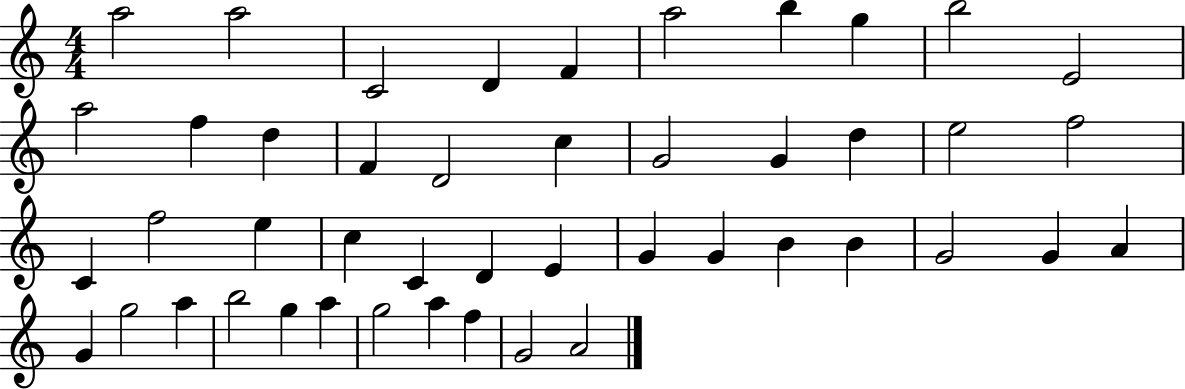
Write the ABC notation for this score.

X:1
T:
M:4/4
L:1/8
K:C
a4 a4 | C4 D2 F2 | a4 b2 g2 | b4 E4 |
a4 f2 d2 | F2 D4 c2 | G4 G2 d2 | e4 f4 |
C2 f4 e2 | c2 C2 D2 E2 | G2 G2 B2 B2 | G4 G2 A2 |
G2 g4 a2 | b4 g2 a2 | g4 a2 f2 | G4 A4 |]